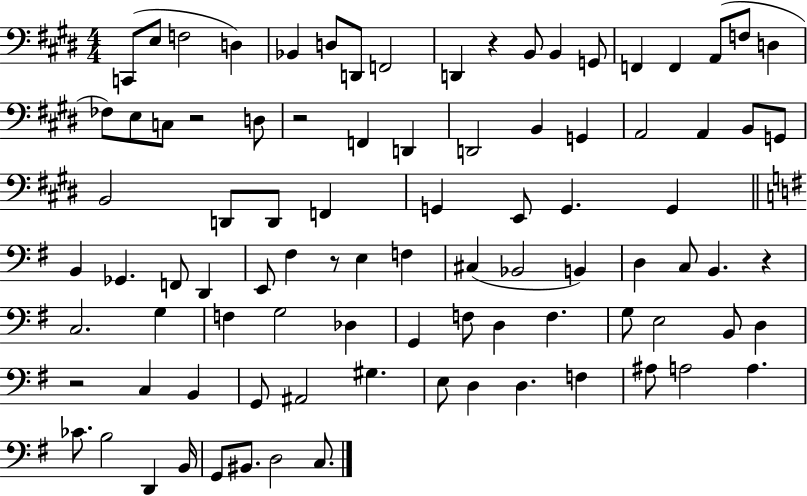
{
  \clef bass
  \numericTimeSignature
  \time 4/4
  \key e \major
  c,8( e8 f2 d4) | bes,4 d8 d,8 f,2 | d,4 r4 b,8 b,4 g,8 | f,4 f,4 a,8( f8 d4 | \break fes8) e8 c8 r2 d8 | r2 f,4 d,4 | d,2 b,4 g,4 | a,2 a,4 b,8 g,8 | \break b,2 d,8 d,8 f,4 | g,4 e,8 g,4. g,4 | \bar "||" \break \key e \minor b,4 ges,4. f,8 d,4 | e,8 fis4 r8 e4 f4 | cis4( bes,2 b,4) | d4 c8 b,4. r4 | \break c2. g4 | f4 g2 des4 | g,4 f8 d4 f4. | g8 e2 b,8 d4 | \break r2 c4 b,4 | g,8 ais,2 gis4. | e8 d4 d4. f4 | ais8 a2 a4. | \break ces'8. b2 d,4 b,16 | g,8 bis,8. d2 c8. | \bar "|."
}